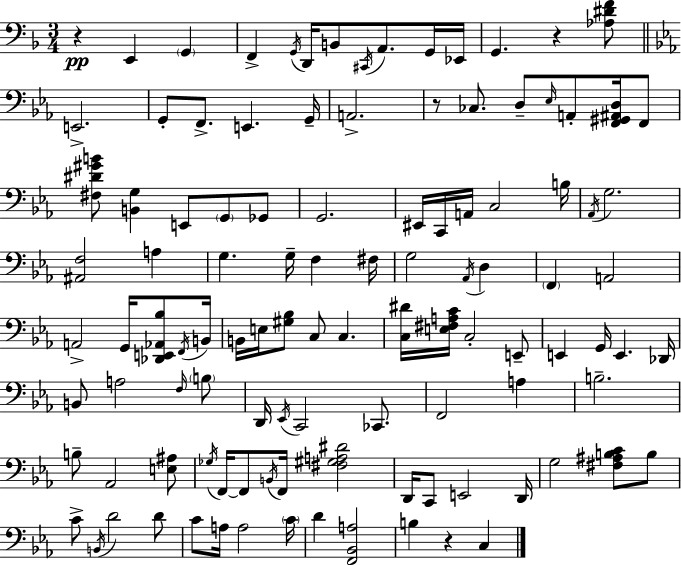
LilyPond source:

{
  \clef bass
  \numericTimeSignature
  \time 3/4
  \key d \minor
  r4\pp e,4 \parenthesize g,4 | f,4-> \acciaccatura { g,16 } d,16 b,8 \acciaccatura { cis,16 } a,8. g,16 ees,16 | g,4. r4 <aes dis' f'>8 | \bar "||" \break \key ees \major e,2.-> | g,8-. f,8.-> e,4. g,16-- | a,2.-> | r8 ces8. d8-- \grace { ees16 } a,8-. <f, gis, ais, d>16 f,8 | \break <fis dis' gis' b'>8 <b, g>4 e,8 \parenthesize g,8 ges,8 | g,2. | eis,16 c,16 a,16 c2 b16 | \acciaccatura { aes,16 } g2. | \break <ais, f>2 a4 | g4. g16-- f4 fis16 | g2 \acciaccatura { aes,16 } d4 | \parenthesize f,4 a,2 | \break a,2-> g,16 <des, e, aes, bes>8 \acciaccatura { f,16 } b,16 | b,16 e16 <gis bes>8 c8 c4. | <c dis'>16 <e fis a c'>16 c2-. e,8-- | e,4 g,16 e,4. des,16 | \break b,8 a2 \grace { f16 } \parenthesize b8 | d,16 \acciaccatura { ees,16 } c,2 ces,8. | f,2 a4 | b2.-- | \break b8-- aes,2 <e ais>8 | \acciaccatura { ges16 } f,16~ f,8 \acciaccatura { b,16 } f,16 <fis gis a dis'>2 | d,16 c,8 e,2 d,16 | g2 <fis ais b c'>8 b8 | \break c'8-> \acciaccatura { b,16 } d'2 d'8 | c'8 a16 a2 \parenthesize c'16 | d'4 <f, bes, a>2 | b4 r4 c4 | \break \bar "|."
}